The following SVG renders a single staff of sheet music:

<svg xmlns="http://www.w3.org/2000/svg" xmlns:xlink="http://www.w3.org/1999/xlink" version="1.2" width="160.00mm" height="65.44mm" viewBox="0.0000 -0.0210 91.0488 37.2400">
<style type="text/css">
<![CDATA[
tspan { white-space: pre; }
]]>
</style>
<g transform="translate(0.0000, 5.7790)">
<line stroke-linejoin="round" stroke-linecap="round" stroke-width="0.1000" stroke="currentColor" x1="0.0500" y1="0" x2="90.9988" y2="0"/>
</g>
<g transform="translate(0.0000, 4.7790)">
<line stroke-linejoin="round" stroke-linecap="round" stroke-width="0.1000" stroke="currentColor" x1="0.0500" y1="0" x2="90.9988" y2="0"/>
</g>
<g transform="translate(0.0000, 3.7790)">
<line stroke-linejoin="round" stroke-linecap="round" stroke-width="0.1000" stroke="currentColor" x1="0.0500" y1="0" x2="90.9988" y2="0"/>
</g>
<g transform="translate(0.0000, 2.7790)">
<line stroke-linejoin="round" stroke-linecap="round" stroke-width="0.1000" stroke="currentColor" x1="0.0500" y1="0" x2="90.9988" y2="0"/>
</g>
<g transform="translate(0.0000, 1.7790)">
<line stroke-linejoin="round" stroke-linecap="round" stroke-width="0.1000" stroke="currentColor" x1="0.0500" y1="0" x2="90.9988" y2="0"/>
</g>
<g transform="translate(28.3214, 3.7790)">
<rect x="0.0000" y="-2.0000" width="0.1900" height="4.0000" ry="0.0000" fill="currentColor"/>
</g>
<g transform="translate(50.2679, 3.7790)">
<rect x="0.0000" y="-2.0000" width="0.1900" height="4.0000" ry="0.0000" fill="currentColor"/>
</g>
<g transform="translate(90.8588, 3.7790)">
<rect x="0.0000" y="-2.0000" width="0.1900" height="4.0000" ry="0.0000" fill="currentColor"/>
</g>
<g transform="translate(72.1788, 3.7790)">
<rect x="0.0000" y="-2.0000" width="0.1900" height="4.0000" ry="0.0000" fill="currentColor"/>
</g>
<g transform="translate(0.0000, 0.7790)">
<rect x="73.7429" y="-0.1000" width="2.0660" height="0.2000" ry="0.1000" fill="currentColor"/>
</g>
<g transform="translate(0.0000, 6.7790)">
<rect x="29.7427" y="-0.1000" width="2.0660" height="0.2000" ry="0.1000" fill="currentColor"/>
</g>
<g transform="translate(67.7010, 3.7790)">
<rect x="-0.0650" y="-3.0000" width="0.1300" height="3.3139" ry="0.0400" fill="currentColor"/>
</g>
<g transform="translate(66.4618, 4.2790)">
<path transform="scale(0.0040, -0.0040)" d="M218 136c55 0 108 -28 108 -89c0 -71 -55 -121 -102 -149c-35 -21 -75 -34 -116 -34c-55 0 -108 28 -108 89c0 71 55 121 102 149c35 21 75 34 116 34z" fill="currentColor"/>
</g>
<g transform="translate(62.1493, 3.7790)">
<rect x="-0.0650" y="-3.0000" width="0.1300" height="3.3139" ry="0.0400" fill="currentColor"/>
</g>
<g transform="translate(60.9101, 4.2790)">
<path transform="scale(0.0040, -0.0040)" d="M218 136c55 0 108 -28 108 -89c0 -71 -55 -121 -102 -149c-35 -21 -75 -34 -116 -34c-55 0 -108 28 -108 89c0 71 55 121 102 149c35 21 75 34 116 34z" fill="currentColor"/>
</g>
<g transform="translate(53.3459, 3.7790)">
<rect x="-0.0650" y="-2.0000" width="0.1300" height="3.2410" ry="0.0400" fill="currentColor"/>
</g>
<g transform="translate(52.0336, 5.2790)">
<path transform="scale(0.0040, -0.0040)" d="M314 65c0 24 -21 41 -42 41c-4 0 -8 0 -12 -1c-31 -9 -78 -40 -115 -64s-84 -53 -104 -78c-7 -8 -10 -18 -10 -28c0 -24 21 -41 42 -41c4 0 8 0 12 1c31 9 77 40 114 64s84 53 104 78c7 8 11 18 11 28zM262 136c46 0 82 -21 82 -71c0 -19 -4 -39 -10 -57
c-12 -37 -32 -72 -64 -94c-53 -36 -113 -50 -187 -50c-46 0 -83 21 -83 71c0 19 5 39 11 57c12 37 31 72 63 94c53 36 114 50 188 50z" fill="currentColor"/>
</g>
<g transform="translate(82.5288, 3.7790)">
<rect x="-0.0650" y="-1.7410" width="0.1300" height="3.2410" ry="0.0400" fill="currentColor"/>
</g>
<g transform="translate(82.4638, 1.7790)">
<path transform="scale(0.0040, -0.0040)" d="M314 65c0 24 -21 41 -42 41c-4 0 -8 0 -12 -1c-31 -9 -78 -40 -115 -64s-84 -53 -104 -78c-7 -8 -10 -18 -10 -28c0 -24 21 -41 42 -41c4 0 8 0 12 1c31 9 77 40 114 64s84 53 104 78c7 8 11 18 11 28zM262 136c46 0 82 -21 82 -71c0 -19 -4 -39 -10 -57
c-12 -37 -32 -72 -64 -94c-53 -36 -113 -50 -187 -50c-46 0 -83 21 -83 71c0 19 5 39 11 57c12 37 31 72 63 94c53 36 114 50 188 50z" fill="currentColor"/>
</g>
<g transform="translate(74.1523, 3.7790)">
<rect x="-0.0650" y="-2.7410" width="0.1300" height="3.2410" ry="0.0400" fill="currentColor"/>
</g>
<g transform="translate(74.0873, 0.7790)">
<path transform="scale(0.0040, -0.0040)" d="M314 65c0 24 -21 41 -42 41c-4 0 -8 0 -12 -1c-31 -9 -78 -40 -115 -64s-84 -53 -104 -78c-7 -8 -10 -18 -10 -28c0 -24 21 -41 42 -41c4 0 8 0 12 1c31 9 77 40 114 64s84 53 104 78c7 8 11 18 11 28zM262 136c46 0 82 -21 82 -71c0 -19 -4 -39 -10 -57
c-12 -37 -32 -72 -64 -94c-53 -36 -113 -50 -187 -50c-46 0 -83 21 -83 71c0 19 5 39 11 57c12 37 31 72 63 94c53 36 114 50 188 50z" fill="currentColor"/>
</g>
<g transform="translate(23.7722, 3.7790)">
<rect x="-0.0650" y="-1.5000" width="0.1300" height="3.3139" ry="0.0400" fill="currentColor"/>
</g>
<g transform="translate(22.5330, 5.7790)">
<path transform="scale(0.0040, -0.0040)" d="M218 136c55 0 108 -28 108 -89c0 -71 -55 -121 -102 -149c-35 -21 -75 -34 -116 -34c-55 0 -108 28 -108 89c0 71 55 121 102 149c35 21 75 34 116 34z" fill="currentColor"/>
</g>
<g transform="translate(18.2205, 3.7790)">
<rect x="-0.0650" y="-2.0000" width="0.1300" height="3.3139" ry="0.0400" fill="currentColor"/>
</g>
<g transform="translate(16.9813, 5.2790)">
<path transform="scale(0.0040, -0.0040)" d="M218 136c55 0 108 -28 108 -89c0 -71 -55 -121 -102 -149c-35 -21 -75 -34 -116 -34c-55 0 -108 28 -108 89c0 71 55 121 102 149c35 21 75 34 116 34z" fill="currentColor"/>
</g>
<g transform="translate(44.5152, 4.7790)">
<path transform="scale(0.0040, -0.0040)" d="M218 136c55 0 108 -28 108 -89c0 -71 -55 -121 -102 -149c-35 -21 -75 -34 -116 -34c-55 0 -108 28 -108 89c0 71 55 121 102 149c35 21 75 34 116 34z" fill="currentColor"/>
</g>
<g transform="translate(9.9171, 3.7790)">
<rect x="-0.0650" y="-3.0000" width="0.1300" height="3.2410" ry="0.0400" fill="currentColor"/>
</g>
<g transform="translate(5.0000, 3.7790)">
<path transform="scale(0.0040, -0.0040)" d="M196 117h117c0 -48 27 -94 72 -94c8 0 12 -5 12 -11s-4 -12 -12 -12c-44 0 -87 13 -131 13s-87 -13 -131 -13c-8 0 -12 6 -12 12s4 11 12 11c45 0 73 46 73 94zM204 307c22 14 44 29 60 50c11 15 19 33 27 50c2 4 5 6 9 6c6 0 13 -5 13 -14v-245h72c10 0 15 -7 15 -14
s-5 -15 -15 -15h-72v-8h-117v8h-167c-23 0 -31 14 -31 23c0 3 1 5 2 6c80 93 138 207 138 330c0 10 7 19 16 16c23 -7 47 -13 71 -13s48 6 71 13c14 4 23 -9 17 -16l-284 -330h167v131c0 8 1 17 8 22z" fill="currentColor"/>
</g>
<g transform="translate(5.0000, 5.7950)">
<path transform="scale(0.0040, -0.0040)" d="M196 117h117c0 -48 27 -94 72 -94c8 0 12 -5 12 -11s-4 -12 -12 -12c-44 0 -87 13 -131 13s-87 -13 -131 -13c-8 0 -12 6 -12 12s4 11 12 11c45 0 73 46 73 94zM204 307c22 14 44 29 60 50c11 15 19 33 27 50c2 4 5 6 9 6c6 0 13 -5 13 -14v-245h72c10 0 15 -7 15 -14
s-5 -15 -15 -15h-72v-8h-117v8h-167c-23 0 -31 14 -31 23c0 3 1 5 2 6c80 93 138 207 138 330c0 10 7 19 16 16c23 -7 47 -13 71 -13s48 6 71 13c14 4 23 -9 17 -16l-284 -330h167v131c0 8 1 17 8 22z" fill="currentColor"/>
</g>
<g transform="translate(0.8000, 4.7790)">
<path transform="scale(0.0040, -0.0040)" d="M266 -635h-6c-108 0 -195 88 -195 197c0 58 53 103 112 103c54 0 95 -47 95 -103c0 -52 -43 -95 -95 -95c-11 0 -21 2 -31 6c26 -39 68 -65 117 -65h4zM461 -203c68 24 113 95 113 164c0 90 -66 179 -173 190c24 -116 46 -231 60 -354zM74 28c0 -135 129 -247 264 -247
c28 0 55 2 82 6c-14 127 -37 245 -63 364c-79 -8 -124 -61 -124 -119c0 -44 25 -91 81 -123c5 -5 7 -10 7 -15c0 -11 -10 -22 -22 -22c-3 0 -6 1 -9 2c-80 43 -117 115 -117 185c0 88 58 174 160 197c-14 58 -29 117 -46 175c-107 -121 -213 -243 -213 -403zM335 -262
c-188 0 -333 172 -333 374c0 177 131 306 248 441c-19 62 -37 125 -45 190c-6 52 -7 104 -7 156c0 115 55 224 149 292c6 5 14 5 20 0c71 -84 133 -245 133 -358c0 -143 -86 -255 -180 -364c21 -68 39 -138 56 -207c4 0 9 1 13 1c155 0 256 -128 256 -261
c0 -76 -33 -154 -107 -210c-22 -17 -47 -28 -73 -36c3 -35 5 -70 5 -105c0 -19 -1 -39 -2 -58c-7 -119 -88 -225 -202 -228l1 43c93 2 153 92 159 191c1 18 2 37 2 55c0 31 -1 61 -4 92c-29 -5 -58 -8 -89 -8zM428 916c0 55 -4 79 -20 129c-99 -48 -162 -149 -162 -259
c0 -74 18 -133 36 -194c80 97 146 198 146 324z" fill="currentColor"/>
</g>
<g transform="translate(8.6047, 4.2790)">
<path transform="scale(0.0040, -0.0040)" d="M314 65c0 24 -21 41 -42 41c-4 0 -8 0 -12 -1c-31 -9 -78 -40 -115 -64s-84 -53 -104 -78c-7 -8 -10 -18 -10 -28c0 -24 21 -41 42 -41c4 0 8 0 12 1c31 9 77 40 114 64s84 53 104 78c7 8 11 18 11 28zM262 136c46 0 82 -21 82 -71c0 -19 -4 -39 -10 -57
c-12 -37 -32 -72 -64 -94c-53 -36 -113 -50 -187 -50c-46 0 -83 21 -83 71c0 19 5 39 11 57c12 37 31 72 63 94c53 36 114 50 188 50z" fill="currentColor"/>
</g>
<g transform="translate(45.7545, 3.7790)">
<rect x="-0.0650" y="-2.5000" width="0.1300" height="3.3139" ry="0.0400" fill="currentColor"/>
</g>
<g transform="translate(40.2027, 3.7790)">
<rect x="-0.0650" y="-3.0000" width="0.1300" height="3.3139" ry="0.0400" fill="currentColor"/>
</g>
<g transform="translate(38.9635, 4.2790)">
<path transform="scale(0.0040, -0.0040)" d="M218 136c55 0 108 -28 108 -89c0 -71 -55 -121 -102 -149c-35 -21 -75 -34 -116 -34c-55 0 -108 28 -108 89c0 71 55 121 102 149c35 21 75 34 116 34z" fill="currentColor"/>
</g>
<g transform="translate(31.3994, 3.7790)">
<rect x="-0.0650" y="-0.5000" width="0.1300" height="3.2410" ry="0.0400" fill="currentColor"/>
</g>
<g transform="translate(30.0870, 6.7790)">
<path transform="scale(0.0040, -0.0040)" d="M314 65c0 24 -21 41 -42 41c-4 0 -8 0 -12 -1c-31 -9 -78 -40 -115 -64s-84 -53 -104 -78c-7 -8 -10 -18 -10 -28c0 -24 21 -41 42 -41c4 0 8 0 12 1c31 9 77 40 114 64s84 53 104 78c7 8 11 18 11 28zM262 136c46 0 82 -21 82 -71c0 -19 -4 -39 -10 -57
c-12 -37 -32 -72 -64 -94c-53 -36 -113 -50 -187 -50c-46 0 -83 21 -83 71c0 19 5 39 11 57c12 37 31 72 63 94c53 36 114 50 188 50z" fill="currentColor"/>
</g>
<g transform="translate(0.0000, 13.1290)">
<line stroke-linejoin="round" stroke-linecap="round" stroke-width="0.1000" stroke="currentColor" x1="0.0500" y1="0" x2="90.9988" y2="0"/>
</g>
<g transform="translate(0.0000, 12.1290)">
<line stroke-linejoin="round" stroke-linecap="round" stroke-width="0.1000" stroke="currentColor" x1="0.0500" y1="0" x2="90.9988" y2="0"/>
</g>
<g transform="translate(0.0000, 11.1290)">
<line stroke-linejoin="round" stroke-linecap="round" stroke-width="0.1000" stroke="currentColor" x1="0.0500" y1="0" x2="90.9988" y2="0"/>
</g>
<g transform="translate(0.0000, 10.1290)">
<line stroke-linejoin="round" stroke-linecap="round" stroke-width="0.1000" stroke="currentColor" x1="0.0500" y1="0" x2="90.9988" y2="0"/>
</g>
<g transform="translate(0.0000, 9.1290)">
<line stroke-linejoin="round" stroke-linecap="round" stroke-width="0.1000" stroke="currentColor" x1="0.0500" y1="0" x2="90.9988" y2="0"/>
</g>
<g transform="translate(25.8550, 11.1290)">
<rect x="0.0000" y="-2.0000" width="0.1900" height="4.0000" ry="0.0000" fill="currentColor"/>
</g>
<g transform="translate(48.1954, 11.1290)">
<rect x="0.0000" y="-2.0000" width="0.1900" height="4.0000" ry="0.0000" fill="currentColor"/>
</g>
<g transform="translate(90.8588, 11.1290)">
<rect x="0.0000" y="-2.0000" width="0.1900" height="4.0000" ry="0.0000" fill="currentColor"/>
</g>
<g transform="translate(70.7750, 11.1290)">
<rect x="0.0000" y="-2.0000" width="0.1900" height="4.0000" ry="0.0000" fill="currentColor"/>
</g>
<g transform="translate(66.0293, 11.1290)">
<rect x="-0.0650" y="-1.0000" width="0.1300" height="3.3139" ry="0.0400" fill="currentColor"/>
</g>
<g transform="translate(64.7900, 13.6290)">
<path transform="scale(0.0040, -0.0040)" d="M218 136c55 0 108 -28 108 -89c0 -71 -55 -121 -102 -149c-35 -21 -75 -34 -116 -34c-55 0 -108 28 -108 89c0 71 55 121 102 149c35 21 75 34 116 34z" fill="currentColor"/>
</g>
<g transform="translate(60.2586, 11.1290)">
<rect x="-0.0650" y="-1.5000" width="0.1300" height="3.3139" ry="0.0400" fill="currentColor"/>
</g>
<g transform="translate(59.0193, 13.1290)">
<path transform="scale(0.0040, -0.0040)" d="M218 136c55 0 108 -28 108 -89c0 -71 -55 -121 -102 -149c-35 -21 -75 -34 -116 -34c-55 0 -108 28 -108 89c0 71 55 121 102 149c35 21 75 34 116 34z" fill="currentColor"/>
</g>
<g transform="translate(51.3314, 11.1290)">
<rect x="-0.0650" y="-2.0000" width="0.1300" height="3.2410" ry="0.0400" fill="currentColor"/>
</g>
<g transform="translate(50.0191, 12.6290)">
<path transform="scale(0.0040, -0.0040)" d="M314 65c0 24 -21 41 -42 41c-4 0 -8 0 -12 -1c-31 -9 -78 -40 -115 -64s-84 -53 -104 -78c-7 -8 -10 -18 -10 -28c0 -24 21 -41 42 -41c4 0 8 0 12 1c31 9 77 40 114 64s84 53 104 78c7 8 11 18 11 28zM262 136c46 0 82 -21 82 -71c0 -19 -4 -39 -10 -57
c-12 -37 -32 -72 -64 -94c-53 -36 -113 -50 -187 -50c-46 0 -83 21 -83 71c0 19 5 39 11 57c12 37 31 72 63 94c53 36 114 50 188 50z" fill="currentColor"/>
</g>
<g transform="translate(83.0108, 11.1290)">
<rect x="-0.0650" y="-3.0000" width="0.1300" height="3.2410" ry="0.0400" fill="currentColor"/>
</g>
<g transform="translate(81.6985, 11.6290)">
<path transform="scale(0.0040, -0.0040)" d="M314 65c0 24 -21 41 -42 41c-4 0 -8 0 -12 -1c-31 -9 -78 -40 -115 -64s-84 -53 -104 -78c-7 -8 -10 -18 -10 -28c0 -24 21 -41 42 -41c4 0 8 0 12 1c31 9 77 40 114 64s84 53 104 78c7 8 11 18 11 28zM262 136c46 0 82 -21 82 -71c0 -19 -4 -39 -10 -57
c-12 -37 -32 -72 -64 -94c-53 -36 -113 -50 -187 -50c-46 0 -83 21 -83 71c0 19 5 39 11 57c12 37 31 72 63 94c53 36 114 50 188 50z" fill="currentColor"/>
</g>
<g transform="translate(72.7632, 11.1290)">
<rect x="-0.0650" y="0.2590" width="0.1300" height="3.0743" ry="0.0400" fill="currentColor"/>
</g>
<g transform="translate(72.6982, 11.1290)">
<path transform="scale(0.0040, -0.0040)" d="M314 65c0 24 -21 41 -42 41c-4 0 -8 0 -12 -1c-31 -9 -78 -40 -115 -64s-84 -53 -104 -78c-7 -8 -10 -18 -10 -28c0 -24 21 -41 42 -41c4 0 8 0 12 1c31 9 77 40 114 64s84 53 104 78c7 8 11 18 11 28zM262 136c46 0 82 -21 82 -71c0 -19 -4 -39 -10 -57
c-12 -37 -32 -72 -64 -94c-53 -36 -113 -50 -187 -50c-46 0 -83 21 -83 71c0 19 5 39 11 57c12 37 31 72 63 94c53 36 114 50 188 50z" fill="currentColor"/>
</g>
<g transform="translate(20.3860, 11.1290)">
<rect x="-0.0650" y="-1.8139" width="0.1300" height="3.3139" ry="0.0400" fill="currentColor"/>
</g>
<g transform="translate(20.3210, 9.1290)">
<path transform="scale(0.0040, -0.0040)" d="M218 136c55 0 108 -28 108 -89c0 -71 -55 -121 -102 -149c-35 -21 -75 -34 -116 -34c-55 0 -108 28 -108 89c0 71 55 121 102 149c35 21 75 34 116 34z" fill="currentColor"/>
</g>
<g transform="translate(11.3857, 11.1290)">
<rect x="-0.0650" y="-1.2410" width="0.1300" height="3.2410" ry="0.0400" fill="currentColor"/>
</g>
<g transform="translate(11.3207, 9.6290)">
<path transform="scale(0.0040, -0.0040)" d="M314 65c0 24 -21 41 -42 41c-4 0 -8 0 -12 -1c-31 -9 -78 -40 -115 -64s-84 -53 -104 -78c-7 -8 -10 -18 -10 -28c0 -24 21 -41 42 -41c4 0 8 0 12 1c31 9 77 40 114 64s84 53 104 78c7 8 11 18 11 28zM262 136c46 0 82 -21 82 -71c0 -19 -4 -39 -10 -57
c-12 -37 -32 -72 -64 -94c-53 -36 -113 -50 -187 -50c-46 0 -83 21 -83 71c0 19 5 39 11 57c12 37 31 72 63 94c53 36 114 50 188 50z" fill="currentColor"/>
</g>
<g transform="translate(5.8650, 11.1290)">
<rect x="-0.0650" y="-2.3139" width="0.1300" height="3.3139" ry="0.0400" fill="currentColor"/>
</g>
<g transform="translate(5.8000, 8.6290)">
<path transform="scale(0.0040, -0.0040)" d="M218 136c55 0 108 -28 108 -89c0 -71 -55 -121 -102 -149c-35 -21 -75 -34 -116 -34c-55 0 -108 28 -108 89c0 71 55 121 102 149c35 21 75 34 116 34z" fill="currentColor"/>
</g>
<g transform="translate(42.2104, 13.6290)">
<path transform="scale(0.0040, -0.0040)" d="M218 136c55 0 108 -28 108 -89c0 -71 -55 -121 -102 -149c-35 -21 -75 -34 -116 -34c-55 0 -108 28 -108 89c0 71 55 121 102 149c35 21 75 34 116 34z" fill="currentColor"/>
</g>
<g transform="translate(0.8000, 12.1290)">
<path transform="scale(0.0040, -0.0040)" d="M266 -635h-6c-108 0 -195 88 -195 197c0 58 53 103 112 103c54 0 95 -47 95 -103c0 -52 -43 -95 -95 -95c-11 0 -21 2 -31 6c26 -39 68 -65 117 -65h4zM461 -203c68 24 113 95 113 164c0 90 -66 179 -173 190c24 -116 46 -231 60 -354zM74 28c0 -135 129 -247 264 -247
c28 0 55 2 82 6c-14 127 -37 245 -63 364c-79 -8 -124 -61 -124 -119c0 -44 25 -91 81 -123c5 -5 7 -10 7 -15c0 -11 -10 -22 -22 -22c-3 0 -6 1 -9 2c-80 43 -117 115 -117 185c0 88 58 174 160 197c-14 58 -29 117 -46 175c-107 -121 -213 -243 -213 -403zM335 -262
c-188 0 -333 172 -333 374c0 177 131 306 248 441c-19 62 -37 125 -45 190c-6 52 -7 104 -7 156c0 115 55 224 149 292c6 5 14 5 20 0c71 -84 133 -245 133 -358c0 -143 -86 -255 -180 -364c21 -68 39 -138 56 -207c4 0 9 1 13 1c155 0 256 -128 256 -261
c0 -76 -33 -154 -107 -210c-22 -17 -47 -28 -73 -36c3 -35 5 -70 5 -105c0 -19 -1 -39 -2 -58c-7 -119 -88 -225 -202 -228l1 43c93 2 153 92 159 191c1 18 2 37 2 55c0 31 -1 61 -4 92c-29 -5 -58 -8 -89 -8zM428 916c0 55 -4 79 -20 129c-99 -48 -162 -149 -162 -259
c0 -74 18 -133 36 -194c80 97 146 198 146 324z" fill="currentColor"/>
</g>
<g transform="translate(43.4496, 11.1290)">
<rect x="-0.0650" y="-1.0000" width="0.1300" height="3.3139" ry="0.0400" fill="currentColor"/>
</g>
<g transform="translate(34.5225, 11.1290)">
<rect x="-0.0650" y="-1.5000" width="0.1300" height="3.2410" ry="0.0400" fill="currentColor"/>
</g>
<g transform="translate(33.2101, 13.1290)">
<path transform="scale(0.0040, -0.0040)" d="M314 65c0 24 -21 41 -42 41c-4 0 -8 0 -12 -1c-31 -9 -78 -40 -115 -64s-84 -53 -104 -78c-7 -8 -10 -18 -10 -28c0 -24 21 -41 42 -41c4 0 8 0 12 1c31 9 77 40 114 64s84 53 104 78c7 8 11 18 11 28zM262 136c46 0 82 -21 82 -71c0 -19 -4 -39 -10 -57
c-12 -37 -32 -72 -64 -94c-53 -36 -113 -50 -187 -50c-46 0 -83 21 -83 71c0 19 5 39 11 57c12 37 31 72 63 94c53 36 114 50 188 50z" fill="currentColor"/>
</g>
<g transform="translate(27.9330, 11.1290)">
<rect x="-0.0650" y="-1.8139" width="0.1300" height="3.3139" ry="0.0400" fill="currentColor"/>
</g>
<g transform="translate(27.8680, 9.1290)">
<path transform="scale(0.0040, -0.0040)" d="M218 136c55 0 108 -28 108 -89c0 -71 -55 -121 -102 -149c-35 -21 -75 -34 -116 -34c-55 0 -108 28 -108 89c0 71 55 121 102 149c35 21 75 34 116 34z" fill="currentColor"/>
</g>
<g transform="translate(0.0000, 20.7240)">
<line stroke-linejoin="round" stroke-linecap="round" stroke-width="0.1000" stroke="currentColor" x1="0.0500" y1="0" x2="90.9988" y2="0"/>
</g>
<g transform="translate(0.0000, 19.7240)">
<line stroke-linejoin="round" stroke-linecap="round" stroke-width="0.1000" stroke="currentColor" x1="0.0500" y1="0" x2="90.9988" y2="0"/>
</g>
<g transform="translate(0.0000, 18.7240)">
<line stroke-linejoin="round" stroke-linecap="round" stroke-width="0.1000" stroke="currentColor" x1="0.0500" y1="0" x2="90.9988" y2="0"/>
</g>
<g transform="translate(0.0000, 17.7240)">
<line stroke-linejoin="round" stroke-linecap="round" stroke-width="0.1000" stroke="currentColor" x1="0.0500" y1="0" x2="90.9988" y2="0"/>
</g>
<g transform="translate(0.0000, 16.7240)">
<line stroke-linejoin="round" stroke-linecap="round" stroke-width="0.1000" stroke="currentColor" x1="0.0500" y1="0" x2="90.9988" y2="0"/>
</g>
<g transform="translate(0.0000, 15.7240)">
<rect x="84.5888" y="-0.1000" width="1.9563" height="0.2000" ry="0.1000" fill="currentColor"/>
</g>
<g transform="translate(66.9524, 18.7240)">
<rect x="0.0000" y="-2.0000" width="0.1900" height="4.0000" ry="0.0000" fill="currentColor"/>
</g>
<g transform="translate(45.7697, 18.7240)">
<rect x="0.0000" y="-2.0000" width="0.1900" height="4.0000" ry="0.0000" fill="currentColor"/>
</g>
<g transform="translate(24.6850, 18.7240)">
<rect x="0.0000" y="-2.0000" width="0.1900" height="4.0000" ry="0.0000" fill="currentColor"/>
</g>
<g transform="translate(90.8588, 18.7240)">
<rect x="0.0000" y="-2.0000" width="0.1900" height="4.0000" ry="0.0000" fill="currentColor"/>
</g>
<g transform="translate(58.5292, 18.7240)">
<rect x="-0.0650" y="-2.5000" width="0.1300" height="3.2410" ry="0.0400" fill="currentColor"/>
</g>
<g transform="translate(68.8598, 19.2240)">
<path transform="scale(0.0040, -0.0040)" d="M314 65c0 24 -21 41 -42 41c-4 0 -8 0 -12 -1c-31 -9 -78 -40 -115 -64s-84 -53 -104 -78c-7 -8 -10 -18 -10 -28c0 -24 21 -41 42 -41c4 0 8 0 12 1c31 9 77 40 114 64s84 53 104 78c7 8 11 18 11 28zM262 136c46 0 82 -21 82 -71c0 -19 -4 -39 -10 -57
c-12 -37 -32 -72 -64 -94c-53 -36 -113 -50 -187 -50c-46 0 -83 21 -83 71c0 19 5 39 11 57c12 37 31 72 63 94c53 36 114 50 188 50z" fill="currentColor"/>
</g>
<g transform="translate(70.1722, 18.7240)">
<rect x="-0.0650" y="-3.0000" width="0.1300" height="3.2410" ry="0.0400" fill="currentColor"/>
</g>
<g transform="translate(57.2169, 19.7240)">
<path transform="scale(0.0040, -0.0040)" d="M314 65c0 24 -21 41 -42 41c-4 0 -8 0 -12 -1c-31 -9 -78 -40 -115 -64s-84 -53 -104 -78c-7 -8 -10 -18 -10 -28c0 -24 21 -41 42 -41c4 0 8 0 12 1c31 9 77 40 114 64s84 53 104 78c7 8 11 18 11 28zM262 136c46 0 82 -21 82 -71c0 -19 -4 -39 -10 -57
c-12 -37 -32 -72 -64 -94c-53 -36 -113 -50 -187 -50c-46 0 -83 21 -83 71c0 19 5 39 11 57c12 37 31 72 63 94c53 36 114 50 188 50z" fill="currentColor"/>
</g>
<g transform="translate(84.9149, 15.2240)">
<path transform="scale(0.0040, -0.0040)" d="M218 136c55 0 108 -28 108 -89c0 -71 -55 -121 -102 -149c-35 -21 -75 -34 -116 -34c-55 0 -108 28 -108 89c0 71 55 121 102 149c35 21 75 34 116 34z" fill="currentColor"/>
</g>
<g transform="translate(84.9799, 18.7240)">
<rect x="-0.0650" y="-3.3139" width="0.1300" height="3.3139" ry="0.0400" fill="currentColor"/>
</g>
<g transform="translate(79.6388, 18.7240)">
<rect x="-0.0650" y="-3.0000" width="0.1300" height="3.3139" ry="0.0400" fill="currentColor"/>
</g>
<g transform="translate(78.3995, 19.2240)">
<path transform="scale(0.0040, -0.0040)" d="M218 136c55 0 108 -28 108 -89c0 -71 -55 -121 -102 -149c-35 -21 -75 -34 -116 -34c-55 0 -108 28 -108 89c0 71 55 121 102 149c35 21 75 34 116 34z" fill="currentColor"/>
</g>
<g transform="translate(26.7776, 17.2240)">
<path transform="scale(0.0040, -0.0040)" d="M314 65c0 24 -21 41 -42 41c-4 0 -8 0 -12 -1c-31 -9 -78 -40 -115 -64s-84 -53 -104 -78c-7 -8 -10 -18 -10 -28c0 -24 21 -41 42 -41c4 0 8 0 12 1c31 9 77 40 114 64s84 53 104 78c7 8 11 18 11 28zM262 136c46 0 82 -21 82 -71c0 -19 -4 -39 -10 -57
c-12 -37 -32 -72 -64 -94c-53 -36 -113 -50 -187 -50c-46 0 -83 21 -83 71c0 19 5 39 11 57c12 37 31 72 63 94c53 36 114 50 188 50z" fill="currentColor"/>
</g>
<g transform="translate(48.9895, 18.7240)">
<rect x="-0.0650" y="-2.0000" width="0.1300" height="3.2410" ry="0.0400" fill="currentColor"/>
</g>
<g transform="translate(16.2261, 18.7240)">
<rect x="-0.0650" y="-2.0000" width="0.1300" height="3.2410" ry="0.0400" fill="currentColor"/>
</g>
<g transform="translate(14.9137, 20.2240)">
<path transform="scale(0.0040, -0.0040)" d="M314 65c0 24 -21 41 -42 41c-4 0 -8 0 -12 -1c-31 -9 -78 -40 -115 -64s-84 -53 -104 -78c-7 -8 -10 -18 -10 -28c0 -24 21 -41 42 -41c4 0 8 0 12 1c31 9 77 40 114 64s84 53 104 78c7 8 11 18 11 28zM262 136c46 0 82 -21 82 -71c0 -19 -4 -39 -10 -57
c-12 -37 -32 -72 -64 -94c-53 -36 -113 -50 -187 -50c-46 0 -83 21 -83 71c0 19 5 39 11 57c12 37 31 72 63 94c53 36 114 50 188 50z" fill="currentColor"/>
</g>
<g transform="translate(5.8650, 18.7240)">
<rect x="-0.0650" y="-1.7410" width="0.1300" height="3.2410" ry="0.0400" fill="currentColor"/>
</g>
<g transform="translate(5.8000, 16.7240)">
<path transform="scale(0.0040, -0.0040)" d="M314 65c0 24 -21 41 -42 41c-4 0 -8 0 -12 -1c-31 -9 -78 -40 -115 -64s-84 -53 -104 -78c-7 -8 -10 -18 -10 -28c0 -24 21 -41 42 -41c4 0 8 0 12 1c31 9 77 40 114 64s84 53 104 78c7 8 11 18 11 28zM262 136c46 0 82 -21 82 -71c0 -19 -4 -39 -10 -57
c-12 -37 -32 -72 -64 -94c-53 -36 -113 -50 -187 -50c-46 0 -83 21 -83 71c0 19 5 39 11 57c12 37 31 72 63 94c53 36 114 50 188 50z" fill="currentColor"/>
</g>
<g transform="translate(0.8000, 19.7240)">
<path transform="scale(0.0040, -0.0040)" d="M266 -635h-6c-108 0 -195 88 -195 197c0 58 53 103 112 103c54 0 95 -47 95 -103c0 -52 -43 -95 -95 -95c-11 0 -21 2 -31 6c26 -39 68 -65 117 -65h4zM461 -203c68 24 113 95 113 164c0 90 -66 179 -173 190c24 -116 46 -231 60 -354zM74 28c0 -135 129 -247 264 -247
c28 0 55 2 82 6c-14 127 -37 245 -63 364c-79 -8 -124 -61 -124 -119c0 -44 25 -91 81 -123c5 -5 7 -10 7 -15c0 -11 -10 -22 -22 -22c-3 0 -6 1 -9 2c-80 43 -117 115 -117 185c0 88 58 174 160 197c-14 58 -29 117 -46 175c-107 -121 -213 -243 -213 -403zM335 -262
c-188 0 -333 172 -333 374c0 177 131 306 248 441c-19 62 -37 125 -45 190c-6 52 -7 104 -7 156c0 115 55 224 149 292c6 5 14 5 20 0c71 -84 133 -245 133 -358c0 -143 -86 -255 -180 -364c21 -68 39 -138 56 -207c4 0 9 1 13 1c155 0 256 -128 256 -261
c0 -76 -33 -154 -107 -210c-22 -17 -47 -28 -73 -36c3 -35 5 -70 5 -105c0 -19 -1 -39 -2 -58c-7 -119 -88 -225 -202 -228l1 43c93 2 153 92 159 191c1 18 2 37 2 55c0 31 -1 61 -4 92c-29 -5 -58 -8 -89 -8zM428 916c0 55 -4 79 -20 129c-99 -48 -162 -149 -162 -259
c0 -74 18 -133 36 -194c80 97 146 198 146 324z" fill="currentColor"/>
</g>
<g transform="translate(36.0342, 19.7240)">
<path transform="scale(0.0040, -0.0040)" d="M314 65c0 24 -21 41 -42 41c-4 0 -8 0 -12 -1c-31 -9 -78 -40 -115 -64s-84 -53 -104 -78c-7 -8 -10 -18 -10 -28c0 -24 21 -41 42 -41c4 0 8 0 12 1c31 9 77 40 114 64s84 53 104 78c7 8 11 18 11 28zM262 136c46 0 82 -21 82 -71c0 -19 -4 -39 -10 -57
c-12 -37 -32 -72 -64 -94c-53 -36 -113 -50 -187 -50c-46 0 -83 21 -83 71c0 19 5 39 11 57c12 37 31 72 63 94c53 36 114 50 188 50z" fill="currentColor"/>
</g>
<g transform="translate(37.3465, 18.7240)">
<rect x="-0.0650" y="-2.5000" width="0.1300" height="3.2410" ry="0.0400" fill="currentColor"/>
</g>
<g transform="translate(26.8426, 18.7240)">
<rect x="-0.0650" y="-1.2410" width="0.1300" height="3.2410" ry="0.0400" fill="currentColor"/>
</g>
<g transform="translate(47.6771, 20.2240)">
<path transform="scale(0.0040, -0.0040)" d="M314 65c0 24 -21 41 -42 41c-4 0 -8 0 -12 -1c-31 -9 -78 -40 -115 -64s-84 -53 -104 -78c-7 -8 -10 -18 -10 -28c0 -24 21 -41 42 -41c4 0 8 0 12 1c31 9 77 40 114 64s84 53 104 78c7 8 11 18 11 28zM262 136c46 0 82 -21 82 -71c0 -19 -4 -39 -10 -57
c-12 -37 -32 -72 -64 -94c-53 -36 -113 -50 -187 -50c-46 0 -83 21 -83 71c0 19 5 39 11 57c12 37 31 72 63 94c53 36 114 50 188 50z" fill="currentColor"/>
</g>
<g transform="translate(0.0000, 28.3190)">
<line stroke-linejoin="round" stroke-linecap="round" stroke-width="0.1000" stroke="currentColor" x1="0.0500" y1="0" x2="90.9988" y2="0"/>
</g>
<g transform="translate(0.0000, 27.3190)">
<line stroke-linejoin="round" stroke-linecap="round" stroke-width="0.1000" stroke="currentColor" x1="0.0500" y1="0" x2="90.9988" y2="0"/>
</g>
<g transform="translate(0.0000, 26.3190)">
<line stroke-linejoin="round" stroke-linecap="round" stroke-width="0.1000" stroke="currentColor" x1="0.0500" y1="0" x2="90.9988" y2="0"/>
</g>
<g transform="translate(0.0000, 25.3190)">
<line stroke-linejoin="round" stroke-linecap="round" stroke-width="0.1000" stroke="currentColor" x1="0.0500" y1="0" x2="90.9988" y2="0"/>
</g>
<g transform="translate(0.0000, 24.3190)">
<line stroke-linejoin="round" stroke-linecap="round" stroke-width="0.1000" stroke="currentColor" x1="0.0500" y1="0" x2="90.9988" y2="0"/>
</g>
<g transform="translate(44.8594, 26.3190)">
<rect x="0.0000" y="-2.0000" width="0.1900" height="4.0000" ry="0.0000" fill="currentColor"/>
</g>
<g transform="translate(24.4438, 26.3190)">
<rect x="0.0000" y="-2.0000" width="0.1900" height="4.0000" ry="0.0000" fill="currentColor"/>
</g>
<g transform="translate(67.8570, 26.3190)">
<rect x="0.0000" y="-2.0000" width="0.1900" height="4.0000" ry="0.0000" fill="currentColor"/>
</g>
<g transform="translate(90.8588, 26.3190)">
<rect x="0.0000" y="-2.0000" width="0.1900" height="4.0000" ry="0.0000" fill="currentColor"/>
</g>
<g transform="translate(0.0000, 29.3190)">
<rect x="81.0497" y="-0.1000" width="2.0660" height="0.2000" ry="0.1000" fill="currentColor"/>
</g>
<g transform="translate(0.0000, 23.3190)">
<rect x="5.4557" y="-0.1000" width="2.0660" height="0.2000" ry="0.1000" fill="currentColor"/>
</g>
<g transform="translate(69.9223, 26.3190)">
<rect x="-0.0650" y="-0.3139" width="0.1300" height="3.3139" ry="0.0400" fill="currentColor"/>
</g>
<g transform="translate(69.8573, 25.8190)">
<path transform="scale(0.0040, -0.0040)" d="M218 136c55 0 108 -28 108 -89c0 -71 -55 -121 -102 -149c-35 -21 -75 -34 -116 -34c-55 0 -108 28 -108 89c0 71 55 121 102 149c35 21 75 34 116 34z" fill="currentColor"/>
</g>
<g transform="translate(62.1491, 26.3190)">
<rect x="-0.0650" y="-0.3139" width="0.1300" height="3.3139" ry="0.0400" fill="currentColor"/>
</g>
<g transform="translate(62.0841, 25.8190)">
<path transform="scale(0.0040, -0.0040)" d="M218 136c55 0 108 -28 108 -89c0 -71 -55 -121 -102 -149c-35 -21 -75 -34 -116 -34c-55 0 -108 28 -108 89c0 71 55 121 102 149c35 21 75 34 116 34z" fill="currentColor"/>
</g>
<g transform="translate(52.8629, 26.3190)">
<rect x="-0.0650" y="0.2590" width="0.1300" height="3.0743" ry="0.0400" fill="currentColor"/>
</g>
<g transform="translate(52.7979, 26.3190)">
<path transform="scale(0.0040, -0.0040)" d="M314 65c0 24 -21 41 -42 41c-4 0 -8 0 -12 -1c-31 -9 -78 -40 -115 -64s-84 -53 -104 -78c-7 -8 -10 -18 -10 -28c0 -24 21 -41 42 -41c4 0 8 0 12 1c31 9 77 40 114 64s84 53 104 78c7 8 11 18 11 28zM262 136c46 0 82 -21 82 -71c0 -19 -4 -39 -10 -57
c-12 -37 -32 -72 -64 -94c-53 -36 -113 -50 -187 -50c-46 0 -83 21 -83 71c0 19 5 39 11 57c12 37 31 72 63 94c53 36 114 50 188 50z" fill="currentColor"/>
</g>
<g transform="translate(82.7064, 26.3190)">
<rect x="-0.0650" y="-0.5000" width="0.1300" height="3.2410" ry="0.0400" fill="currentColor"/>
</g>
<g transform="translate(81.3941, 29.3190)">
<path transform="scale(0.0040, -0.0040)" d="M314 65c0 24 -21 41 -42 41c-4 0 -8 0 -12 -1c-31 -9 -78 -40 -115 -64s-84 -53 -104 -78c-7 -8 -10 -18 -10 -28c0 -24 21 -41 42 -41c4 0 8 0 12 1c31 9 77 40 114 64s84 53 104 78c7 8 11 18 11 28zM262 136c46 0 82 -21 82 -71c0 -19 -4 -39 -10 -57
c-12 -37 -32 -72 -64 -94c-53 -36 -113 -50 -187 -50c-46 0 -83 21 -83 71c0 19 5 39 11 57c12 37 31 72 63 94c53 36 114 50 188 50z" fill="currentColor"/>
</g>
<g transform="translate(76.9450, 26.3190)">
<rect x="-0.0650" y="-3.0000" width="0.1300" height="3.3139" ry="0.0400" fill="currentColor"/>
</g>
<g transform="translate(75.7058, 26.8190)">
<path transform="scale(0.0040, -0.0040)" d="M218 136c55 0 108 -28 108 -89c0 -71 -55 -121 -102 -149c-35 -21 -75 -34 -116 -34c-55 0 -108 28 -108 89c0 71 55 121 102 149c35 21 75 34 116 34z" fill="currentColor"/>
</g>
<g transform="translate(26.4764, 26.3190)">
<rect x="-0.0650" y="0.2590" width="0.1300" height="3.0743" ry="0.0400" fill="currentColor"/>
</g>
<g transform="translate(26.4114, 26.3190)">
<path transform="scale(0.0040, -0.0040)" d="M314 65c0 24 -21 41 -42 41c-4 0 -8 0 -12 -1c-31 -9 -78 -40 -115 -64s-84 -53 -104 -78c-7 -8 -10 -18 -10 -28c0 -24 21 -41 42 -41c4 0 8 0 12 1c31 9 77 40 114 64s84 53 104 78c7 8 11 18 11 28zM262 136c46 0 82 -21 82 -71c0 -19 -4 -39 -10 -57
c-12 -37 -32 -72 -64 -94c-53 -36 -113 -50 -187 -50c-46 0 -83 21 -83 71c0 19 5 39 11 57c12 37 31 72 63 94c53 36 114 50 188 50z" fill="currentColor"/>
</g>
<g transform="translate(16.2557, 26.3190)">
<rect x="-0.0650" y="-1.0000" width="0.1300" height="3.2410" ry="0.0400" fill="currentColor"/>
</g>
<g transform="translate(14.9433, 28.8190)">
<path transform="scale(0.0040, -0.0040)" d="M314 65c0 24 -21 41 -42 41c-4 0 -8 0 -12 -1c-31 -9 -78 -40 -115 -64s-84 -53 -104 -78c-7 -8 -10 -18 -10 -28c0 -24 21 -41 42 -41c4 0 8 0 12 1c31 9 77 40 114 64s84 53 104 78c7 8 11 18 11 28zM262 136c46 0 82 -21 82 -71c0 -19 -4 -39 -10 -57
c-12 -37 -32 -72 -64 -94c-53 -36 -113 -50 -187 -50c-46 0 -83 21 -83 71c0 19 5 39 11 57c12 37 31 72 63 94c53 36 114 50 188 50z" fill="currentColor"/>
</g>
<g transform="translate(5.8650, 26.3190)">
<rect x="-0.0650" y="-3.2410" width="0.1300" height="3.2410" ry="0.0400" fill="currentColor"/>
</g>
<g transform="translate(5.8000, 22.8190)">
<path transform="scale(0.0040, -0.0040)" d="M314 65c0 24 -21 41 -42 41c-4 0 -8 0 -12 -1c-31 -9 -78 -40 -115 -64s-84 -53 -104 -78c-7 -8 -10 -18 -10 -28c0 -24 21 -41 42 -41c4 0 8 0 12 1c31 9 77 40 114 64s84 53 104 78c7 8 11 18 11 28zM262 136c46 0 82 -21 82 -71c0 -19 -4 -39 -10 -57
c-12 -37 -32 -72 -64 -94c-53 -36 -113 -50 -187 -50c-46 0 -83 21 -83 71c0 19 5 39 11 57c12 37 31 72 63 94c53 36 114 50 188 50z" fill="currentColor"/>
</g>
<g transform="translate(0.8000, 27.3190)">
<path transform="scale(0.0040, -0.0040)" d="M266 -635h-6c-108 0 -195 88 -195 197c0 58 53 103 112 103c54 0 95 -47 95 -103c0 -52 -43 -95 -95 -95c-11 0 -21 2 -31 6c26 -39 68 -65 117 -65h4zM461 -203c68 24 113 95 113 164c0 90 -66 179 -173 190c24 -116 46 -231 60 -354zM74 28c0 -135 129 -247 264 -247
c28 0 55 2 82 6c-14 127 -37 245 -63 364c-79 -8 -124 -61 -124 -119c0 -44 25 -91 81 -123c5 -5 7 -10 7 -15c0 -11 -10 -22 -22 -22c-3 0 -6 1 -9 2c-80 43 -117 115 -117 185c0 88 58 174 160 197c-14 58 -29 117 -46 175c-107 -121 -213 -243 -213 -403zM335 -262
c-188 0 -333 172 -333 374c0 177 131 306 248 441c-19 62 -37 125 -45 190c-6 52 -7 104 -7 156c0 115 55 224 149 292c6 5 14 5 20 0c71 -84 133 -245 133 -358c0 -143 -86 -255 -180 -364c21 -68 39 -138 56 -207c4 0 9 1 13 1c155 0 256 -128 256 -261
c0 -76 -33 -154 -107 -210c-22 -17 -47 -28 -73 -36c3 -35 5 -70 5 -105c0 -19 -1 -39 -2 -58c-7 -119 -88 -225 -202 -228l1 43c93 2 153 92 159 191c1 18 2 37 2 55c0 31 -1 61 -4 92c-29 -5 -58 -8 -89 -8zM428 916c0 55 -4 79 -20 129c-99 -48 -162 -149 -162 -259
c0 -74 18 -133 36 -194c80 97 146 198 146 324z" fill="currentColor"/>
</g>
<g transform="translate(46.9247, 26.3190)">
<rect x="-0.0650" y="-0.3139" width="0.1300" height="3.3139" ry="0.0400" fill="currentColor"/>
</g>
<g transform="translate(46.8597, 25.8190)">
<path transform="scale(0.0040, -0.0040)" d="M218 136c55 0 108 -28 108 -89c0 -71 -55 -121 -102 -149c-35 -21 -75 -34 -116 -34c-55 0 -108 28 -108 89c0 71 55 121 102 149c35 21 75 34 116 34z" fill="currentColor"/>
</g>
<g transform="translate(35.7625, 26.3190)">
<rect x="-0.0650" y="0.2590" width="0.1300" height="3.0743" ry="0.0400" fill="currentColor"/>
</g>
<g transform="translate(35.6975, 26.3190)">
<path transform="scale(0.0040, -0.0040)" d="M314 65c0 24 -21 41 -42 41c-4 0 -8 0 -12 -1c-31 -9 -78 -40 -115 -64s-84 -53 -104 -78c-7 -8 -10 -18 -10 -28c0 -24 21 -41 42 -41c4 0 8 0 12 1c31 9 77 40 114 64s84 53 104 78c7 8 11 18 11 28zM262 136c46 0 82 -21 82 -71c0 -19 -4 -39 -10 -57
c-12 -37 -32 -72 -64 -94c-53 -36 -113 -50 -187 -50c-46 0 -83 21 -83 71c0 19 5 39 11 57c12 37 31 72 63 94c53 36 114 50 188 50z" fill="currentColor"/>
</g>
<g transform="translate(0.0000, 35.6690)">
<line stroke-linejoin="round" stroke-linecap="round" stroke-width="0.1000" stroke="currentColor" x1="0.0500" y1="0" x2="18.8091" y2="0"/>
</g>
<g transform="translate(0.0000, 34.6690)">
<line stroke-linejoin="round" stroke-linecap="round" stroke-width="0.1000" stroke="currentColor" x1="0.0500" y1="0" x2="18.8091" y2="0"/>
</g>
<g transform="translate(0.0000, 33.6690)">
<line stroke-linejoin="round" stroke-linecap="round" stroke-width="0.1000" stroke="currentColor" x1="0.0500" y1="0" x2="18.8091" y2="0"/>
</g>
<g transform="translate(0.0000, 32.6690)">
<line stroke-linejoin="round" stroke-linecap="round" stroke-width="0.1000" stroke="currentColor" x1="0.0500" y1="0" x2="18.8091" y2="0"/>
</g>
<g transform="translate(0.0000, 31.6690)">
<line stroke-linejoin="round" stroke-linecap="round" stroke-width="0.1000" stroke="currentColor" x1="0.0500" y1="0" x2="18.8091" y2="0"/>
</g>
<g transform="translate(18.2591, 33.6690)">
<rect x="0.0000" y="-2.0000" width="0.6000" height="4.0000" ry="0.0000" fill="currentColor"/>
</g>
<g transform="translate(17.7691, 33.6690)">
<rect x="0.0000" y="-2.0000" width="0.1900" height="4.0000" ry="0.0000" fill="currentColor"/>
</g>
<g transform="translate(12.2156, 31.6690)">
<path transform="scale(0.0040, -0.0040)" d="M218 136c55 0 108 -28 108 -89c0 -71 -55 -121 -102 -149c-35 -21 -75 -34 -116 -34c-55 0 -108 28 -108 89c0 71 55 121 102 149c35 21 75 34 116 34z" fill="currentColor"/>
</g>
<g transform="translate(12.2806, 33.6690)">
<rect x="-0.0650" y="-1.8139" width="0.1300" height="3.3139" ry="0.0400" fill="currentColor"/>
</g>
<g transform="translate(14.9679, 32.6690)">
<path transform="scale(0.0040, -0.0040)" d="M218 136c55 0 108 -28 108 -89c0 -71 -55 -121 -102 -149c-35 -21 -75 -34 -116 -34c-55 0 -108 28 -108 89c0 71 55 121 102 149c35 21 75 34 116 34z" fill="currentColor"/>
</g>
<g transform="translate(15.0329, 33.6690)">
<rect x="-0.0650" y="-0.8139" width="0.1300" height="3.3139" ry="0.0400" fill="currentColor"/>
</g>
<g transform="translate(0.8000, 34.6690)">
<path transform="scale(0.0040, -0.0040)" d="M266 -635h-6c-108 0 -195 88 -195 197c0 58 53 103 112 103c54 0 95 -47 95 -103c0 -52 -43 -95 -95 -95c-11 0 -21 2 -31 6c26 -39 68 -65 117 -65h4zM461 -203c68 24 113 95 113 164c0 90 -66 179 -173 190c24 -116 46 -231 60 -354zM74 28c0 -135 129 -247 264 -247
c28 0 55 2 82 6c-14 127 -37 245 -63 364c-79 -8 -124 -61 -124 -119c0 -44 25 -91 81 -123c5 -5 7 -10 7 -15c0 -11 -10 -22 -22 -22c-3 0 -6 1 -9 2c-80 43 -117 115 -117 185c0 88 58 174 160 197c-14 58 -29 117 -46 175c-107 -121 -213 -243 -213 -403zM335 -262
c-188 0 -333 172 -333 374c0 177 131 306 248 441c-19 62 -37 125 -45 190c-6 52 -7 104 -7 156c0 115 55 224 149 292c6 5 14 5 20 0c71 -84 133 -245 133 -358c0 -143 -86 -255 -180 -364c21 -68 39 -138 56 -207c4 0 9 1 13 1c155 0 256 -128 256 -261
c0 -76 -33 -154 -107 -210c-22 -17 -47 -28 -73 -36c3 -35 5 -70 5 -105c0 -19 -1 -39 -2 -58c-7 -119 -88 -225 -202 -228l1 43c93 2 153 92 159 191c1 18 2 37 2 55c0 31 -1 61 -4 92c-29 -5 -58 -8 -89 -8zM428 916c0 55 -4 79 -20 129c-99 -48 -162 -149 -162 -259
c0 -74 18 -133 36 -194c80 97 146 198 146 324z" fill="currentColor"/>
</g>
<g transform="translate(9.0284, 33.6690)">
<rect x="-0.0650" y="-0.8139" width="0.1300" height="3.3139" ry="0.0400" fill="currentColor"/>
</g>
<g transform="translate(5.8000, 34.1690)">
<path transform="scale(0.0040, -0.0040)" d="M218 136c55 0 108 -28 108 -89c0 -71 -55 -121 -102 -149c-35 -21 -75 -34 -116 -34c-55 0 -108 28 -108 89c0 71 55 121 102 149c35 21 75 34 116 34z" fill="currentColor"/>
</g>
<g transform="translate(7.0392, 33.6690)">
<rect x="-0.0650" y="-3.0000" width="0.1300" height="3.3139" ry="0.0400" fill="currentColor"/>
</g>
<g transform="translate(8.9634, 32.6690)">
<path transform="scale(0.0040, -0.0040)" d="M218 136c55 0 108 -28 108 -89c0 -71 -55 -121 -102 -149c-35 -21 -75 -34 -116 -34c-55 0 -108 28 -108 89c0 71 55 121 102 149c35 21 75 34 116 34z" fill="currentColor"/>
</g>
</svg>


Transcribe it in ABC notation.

X:1
T:
M:4/4
L:1/8
K:C
A4 F2 E2 | C4 A2 G2 | F4 A2 A2 | a4 f4 |
g2 e4 f2 | f2 E4 D2 | F4 E2 D2 | B4 A4 |
f4 F4 | e4 G4 | F4 G4 | A4 A2 b2 |
b4 D4 | B4 B4 | c2 B4 c2 | c2 A2 C4 |
A2 d2 f2 d2 |]